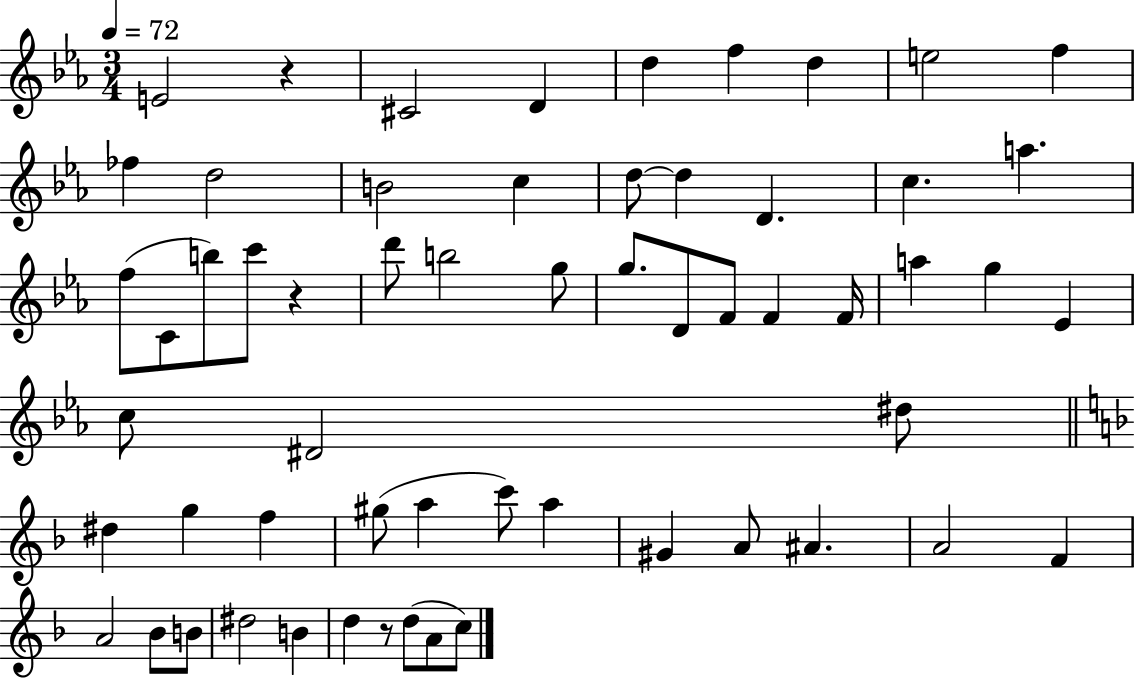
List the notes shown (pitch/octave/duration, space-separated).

E4/h R/q C#4/h D4/q D5/q F5/q D5/q E5/h F5/q Fb5/q D5/h B4/h C5/q D5/e D5/q D4/q. C5/q. A5/q. F5/e C4/e B5/e C6/e R/q D6/e B5/h G5/e G5/e. D4/e F4/e F4/q F4/s A5/q G5/q Eb4/q C5/e D#4/h D#5/e D#5/q G5/q F5/q G#5/e A5/q C6/e A5/q G#4/q A4/e A#4/q. A4/h F4/q A4/h Bb4/e B4/e D#5/h B4/q D5/q R/e D5/e A4/e C5/e